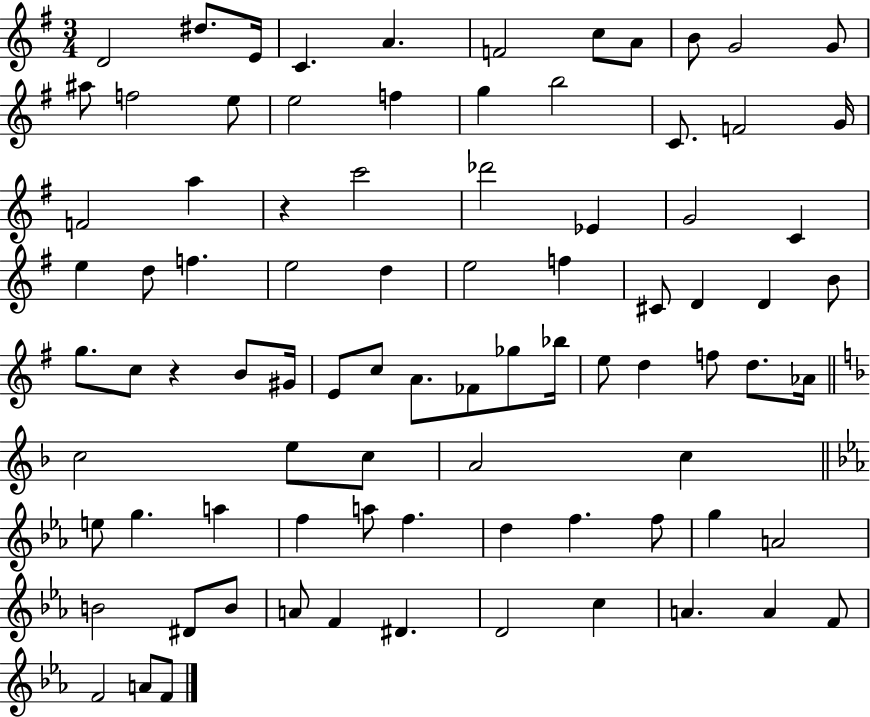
{
  \clef treble
  \numericTimeSignature
  \time 3/4
  \key g \major
  d'2 dis''8. e'16 | c'4. a'4. | f'2 c''8 a'8 | b'8 g'2 g'8 | \break ais''8 f''2 e''8 | e''2 f''4 | g''4 b''2 | c'8. f'2 g'16 | \break f'2 a''4 | r4 c'''2 | des'''2 ees'4 | g'2 c'4 | \break e''4 d''8 f''4. | e''2 d''4 | e''2 f''4 | cis'8 d'4 d'4 b'8 | \break g''8. c''8 r4 b'8 gis'16 | e'8 c''8 a'8. fes'8 ges''8 bes''16 | e''8 d''4 f''8 d''8. aes'16 | \bar "||" \break \key d \minor c''2 e''8 c''8 | a'2 c''4 | \bar "||" \break \key ees \major e''8 g''4. a''4 | f''4 a''8 f''4. | d''4 f''4. f''8 | g''4 a'2 | \break b'2 dis'8 b'8 | a'8 f'4 dis'4. | d'2 c''4 | a'4. a'4 f'8 | \break f'2 a'8 f'8 | \bar "|."
}